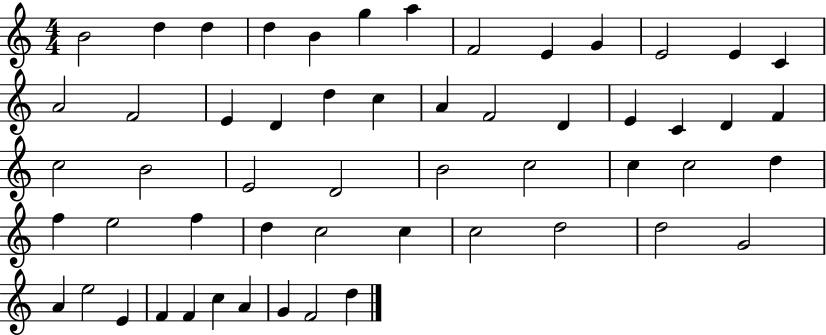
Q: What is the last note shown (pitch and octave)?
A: D5